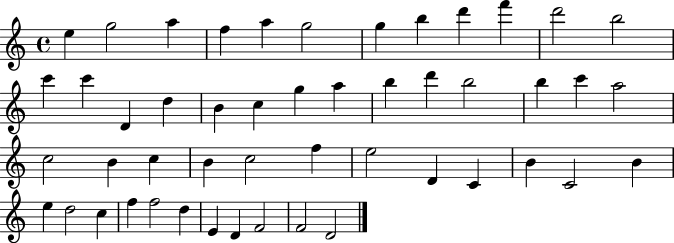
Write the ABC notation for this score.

X:1
T:
M:C
L:1/8
K:C
e2 g4 a2 | f2 a2 g4 | g2 b2 d'2 f'2 | d'4 b4 |
c'2 c'2 D2 d2 | B2 c2 g2 a2 | b2 d'2 b4 | b2 c'2 a4 |
c4 B2 c2 | B2 c4 f2 | e4 D2 C2 | B2 C4 B2 |
e2 d4 c2 | f2 f4 d2 | E2 D2 F4 | F4 D4 |]